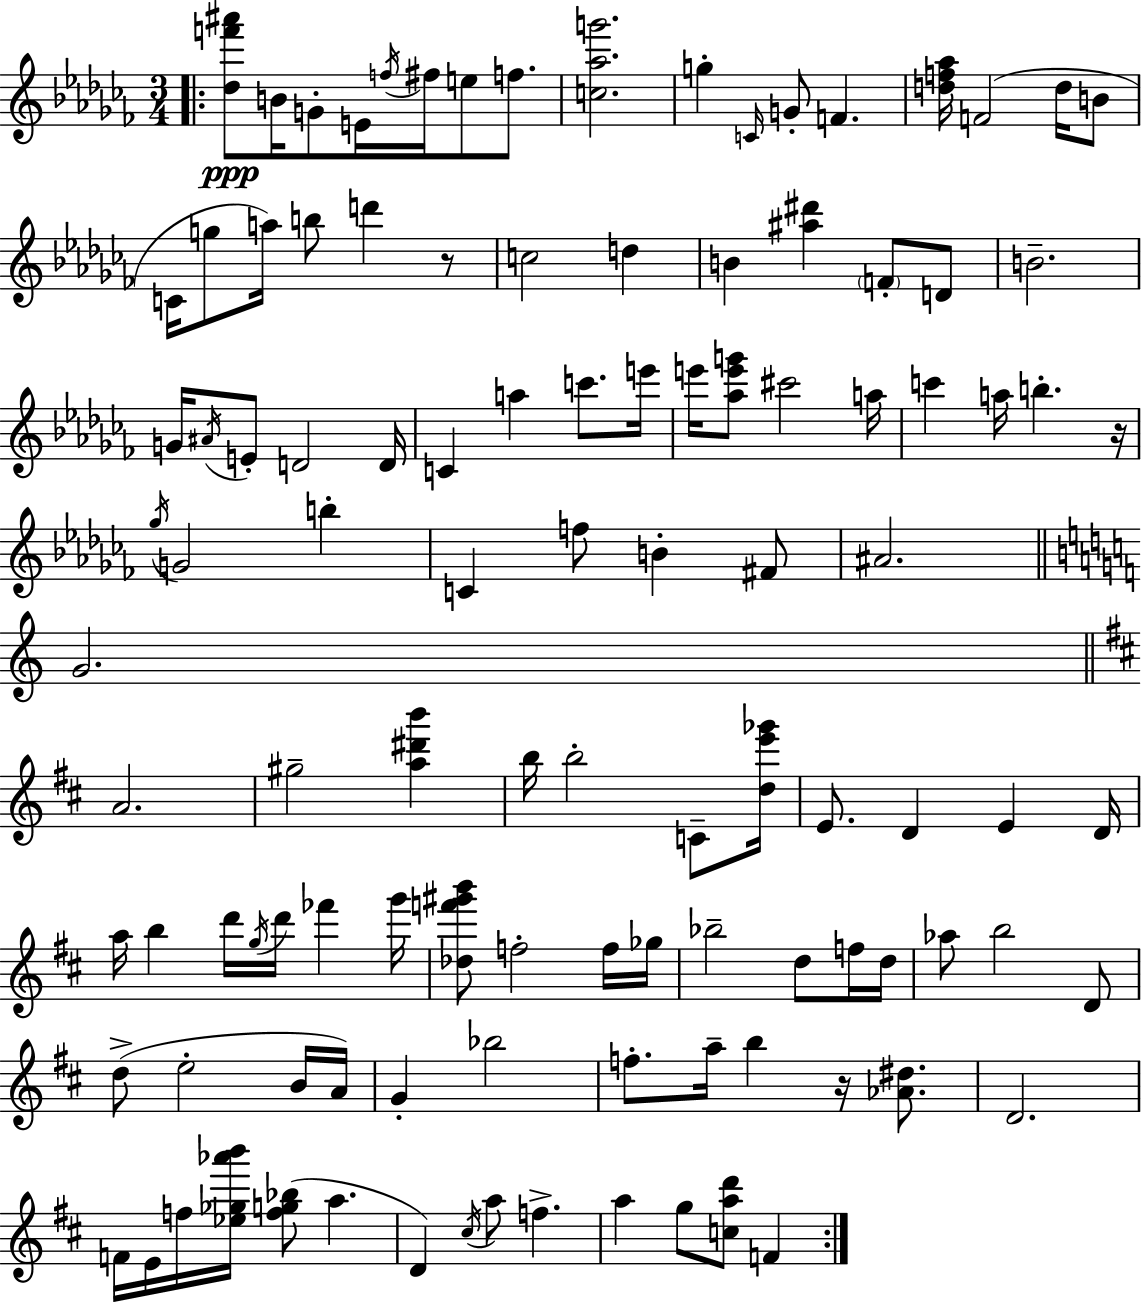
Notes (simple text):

[Db5,F6,A#6]/e B4/s G4/e E4/s {F5/s} F#5/s E5/e F5/e. [C5,Ab5,G6]/h. G5/q {C4/s} G4/e F4/q. [D5,F5,Ab5]/s F4/h D5/s B4/e C4/s G5/e A5/s B5/e D6/q R/e C5/h D5/q B4/q [A#5,D#6]/q F4/e D4/e B4/h. G4/s {A#4/s} E4/e D4/h D4/s C4/q A5/q C6/e. E6/s E6/s [Ab5,E6,G6]/e C#6/h A5/s C6/q A5/s B5/q. R/s {Gb5/s} G4/h B5/q C4/q F5/e B4/q F#4/e A#4/h. G4/h. A4/h. G#5/h [A5,D#6,B6]/q B5/s B5/h C4/e [D5,E6,Gb6]/s E4/e. D4/q E4/q D4/s A5/s B5/q D6/s {G5/s} D6/s Fb6/q G6/s [Db5,F6,G#6,B6]/e F5/h F5/s Gb5/s Bb5/h D5/e F5/s D5/s Ab5/e B5/h D4/e D5/e E5/h B4/s A4/s G4/q Bb5/h F5/e. A5/s B5/q R/s [Ab4,D#5]/e. D4/h. F4/s E4/s F5/s [Eb5,Gb5,Ab6,B6]/s [F5,G5,Bb5]/e A5/q. D4/q {C#5/s} A5/e F5/q. A5/q G5/e [C5,A5,D6]/e F4/q